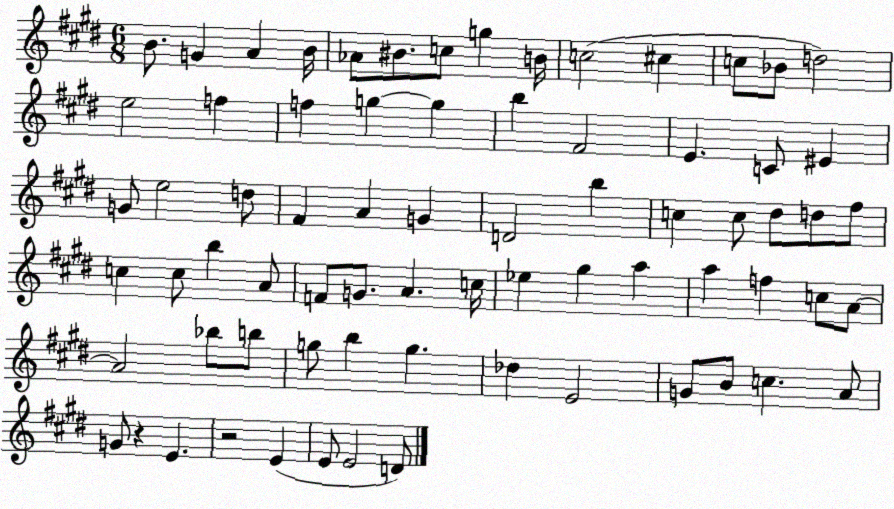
X:1
T:
M:6/8
L:1/8
K:E
B3/2 =G2 A2 B/2 | _A ^B3/2 =c =g2 =B/2 | (=c4 ^c2 | =c _B =d4) |
e4 =f2 | =f2 =g2- =g2 | b2 F4 | E3 =C ^E2 |
=G e4 =d | F2 A2 =G2 | =D4 b2 | =c2 =c d =d f |
=c2 =c b2 A | =F =G3/2 A3 =c/2 | _e2 g2 a2 | a2 =f2 =c A- |
A4 _b =b | =g b2 =g3 | _d2 E4 | =G B =c3 A |
=G z2 E3 | z4 (E2 | E E4 =D) |]